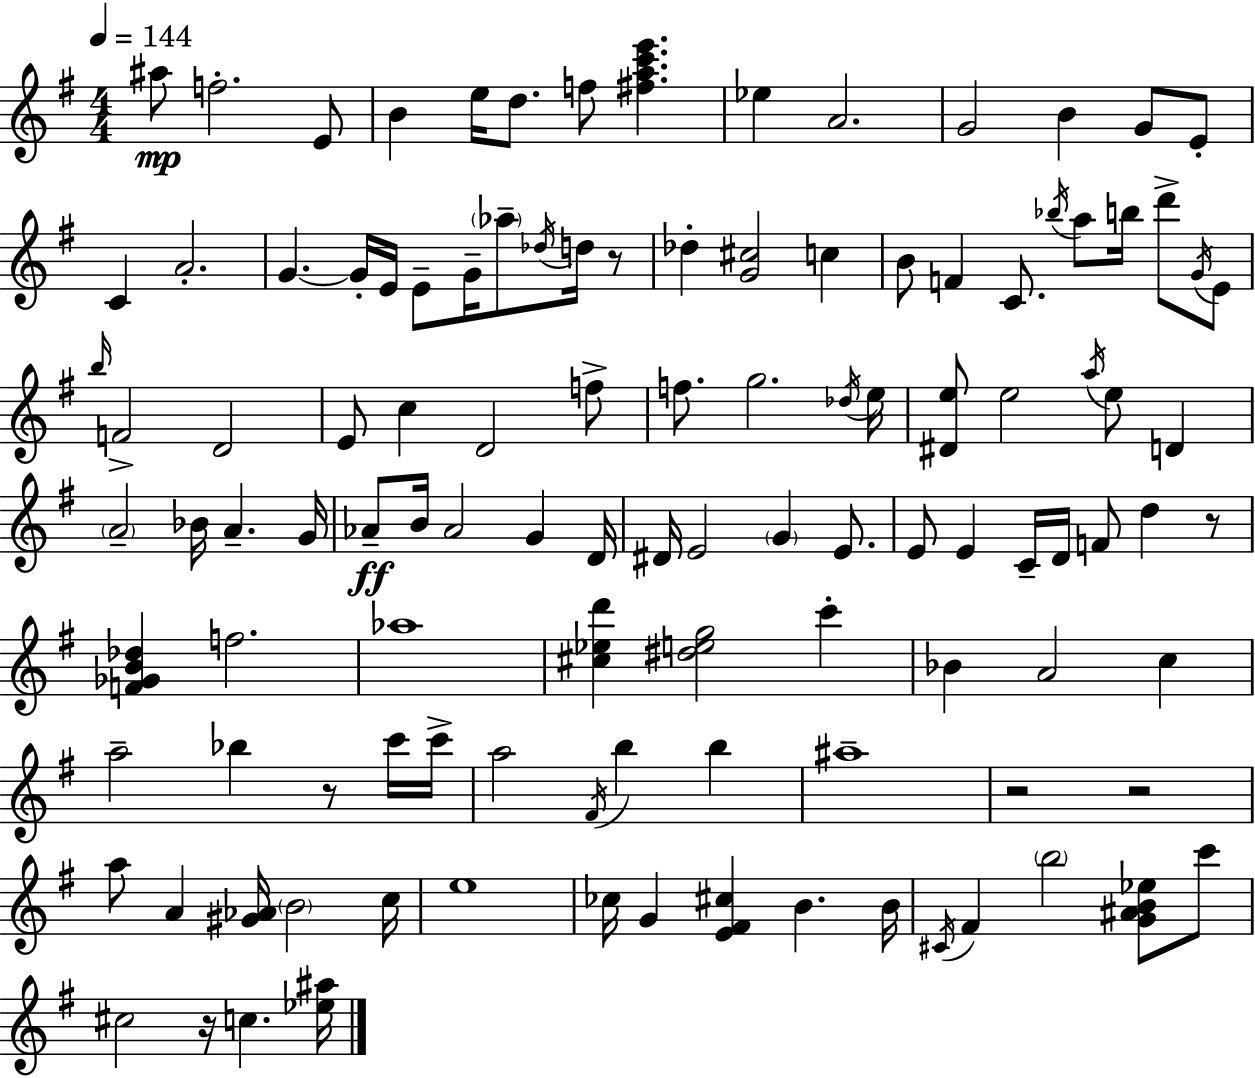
{
  \clef treble
  \numericTimeSignature
  \time 4/4
  \key g \major
  \tempo 4 = 144
  ais''8\mp f''2.-. e'8 | b'4 e''16 d''8. f''8 <fis'' a'' c''' e'''>4. | ees''4 a'2. | g'2 b'4 g'8 e'8-. | \break c'4 a'2.-. | g'4.~ g'16-. e'16 e'8-- g'16-- \parenthesize aes''8-- \acciaccatura { des''16 } d''16 r8 | des''4-. <g' cis''>2 c''4 | b'8 f'4 c'8. \acciaccatura { bes''16 } a''8 b''16 d'''8-> \acciaccatura { g'16 } e'8 | \break \grace { b''16 } f'2-> d'2 | e'8 c''4 d'2 f''8-> | f''8. g''2. \acciaccatura { des''16 } e''16 | <dis' e''>8 e''2 \acciaccatura { a''16 } e''8 d'4 | \break \parenthesize a'2-- bes'16 a'4.-- g'16 | aes'8--\ff b'16 aes'2 g'4 d'16 | dis'16 e'2 \parenthesize g'4 e'8. | e'8 e'4 c'16-- d'16 f'8 d''4 r8 | \break <f' ges' b' des''>4 f''2. | aes''1 | <cis'' ees'' d'''>4 <dis'' e'' g''>2 c'''4-. | bes'4 a'2 c''4 | \break a''2-- bes''4 r8 c'''16 c'''16-> | a''2 \acciaccatura { fis'16 } b''4 b''4 | ais''1-- | r2 r2 | \break a''8 a'4 <gis' aes'>16 \parenthesize b'2 c''16 | e''1 | ces''16 g'4 <e' fis' cis''>4 b'4. b'16 | \acciaccatura { cis'16 } fis'4 \parenthesize b''2 <g' ais' b' ees''>8 c'''8 | \break cis''2 r16 c''4. <ees'' ais''>16 | \bar "|."
}